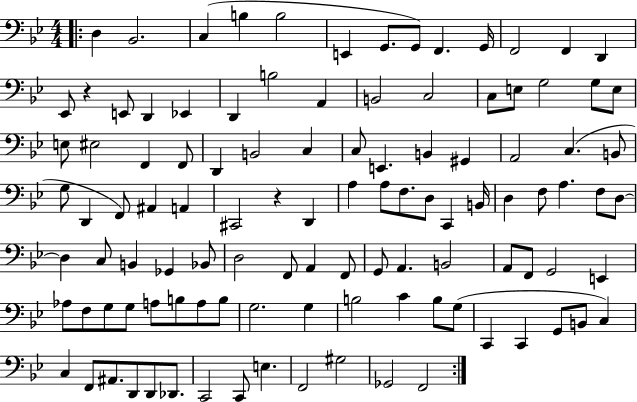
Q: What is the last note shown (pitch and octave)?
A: F2